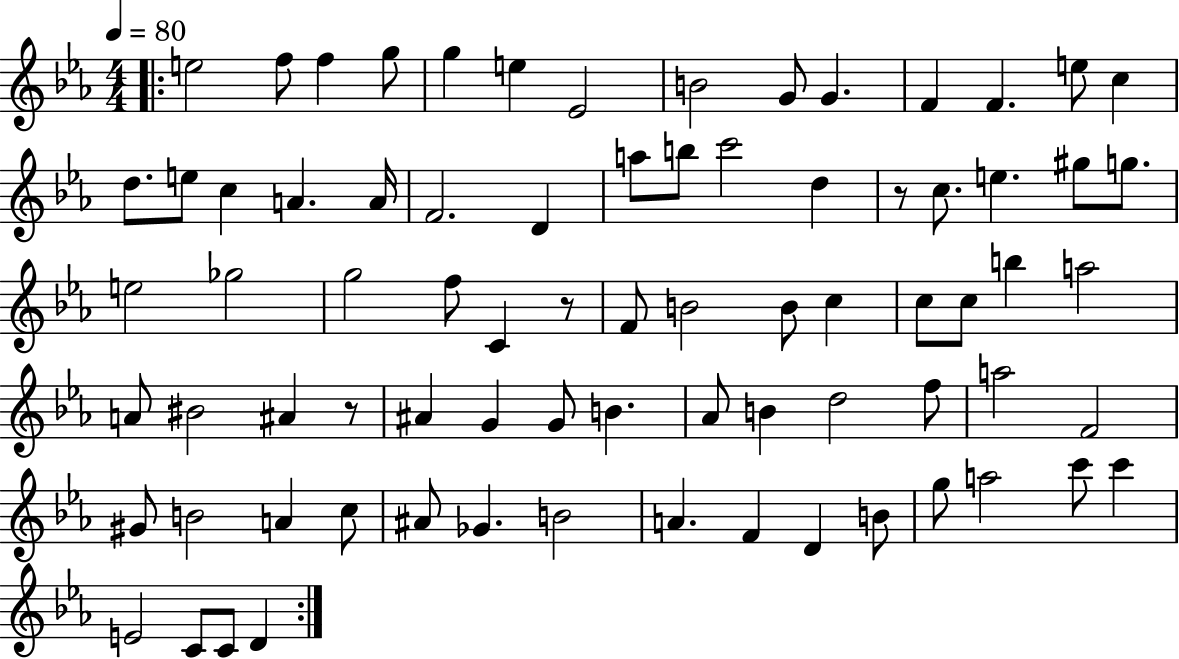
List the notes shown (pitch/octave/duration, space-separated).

E5/h F5/e F5/q G5/e G5/q E5/q Eb4/h B4/h G4/e G4/q. F4/q F4/q. E5/e C5/q D5/e. E5/e C5/q A4/q. A4/s F4/h. D4/q A5/e B5/e C6/h D5/q R/e C5/e. E5/q. G#5/e G5/e. E5/h Gb5/h G5/h F5/e C4/q R/e F4/e B4/h B4/e C5/q C5/e C5/e B5/q A5/h A4/e B#4/h A#4/q R/e A#4/q G4/q G4/e B4/q. Ab4/e B4/q D5/h F5/e A5/h F4/h G#4/e B4/h A4/q C5/e A#4/e Gb4/q. B4/h A4/q. F4/q D4/q B4/e G5/e A5/h C6/e C6/q E4/h C4/e C4/e D4/q